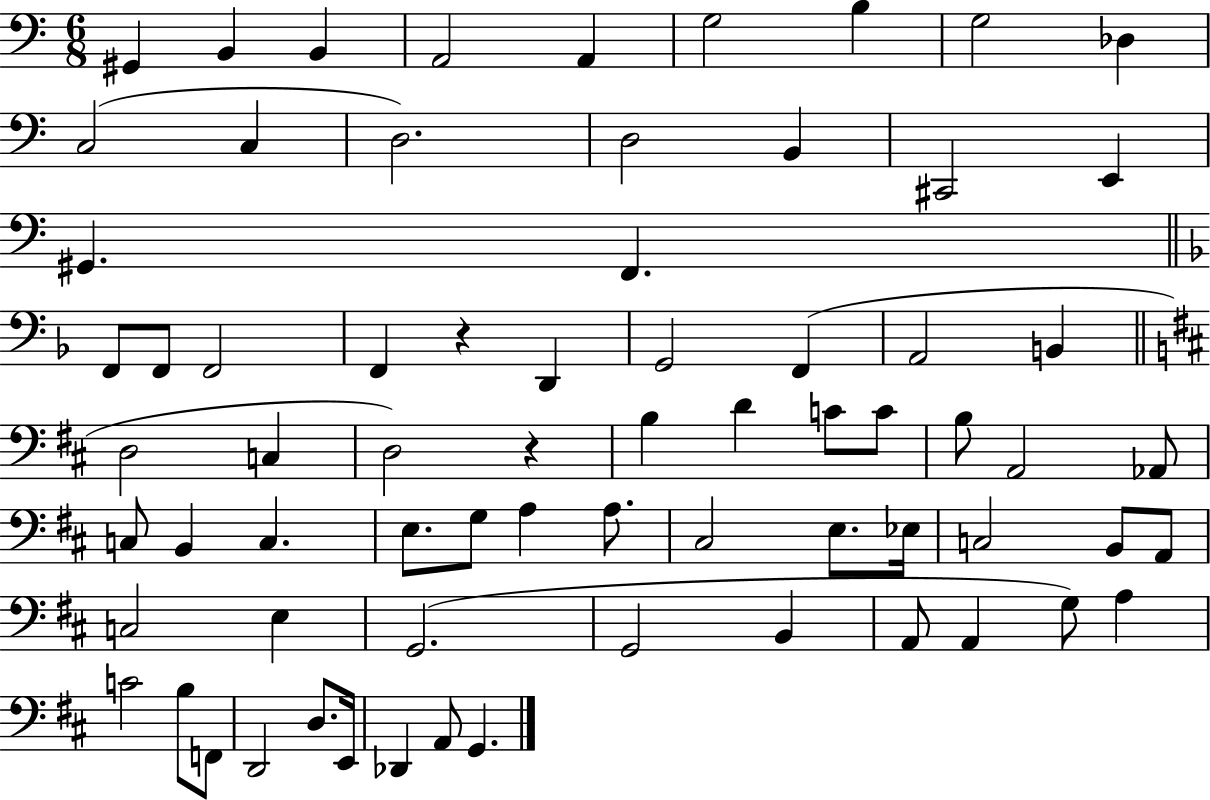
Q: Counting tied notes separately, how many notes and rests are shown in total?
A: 70